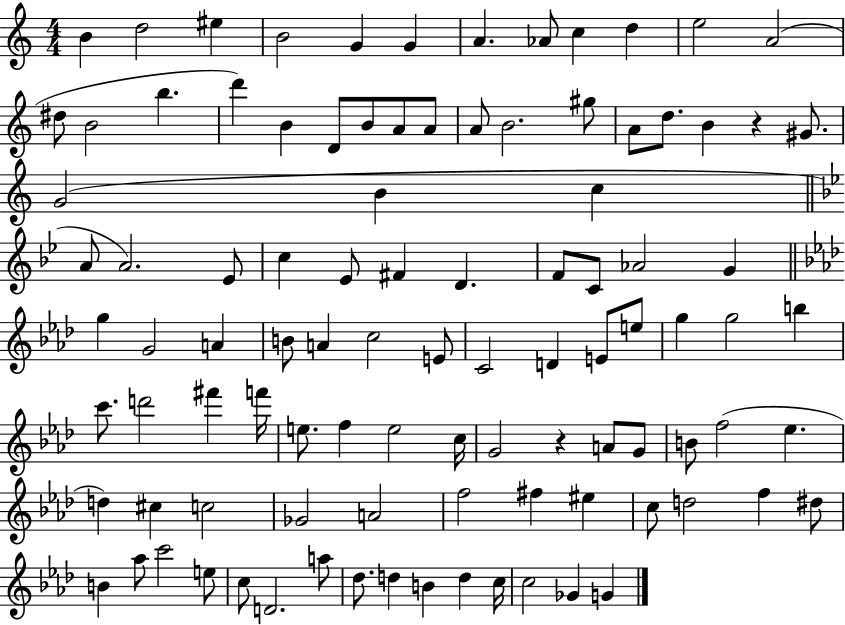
X:1
T:
M:4/4
L:1/8
K:C
B2 d4 ^e2 | B4 G2 G2 | A3 _A c2 d2 | e4 (A4 |
^d B4 b3 | d'2) B2 D B A A | A B6 ^g | A d3/2 B2 z2 ^G3/2 |
(G4 B2 c2 ||
K:Bb
A A6) E | c2 E ^F2 D3 | F C _A4 G2 ||
K:Fm
g2 G4 =A2 | =B =A2 c4 =E | C4 =D2 =E =e | g2 g4 =b2 |
c'3/2 =d'4 ^f'2 =f'/2 | =e3/2 f2 =e4 c/2 | G4 z2 =A G | =B (f4 e3 |
=d2) ^c2 =c4 | _G4 =A4 | f4 ^f2 ^e2 | c =d4 f2 ^d |
=B2 a c'4 =e | c =D6 =a | d3/2 =d2 =B2 =d2 c/2 | c4 _G2 =G2 |]